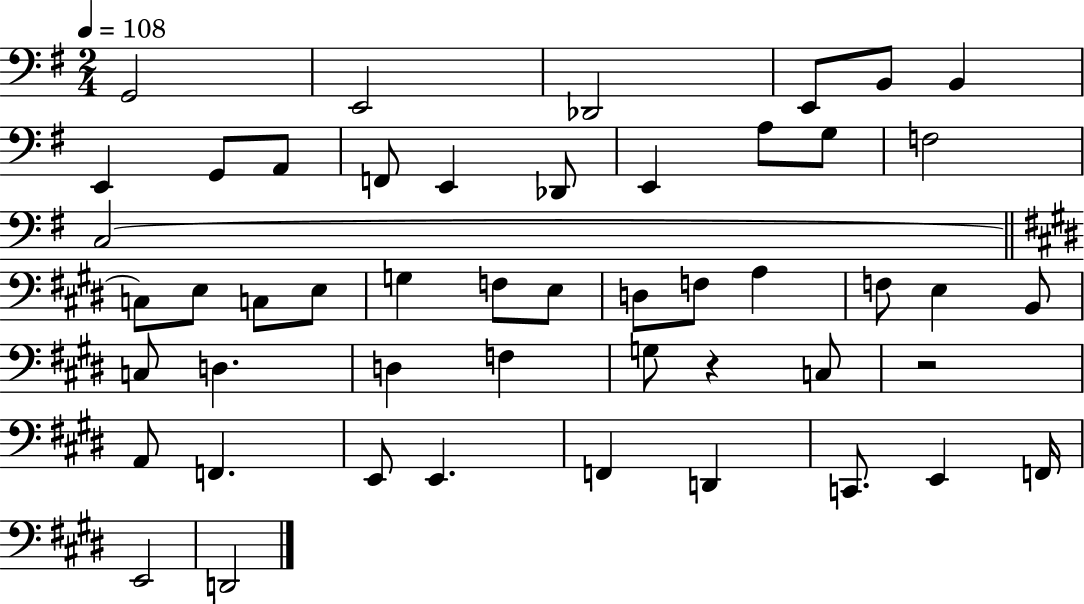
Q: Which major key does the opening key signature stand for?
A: G major